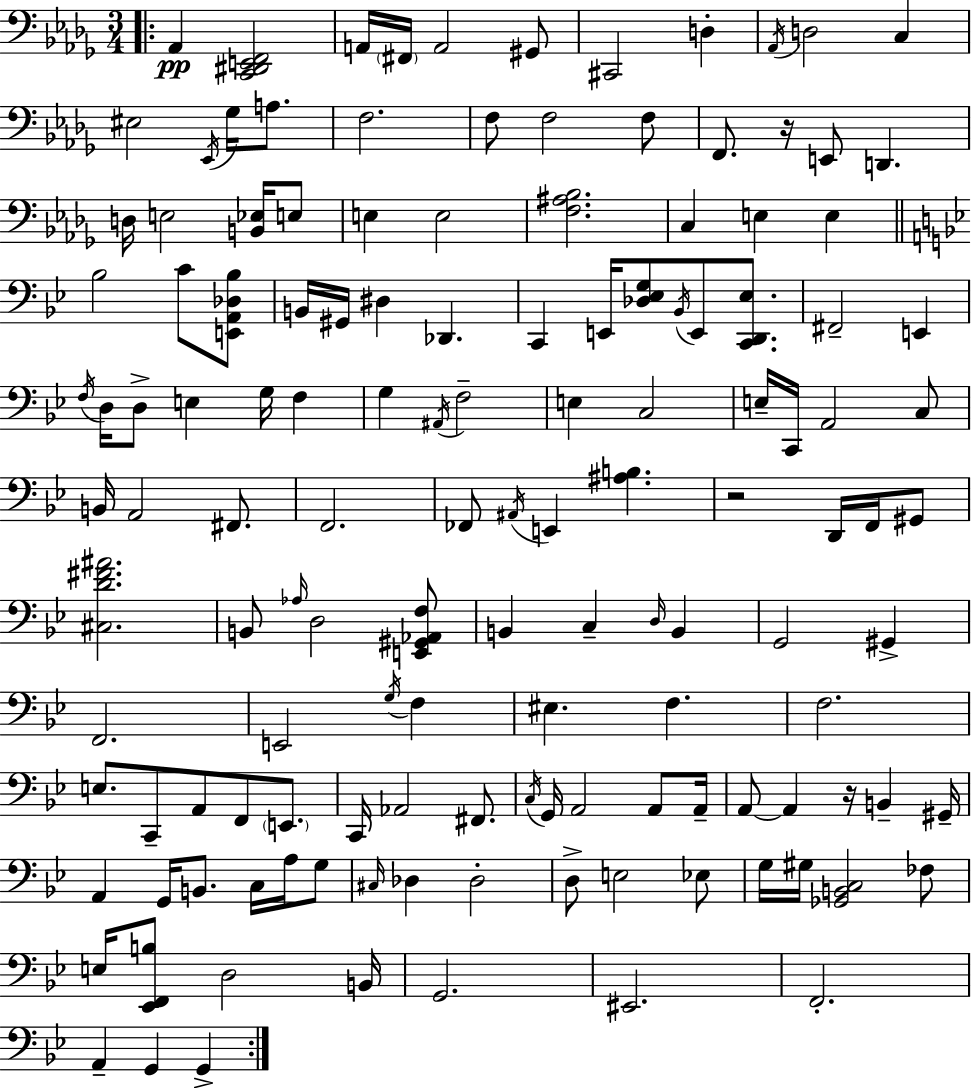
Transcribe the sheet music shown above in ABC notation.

X:1
T:
M:3/4
L:1/8
K:Bbm clef=bass
|: !pp!A,,2 [C,,^D,,=E,,F,,]4 | =A,,/2 ^F,,/2 =A,,4 ^G,, | ^C,,4 .=D,2 | {/A,,/2} =D,4 C,2 |
^E,4 {/_E,,/2} G,/2 =A,3/2 | F,6 | F, F,4 F, | F,,3/2 z/2 =E,, =D,,3 |
=D,/2 =E,4 [=B,,_E,]/2 =E, | =E,2 =E,4 | [F,^A,B,]6 | C,2 =E,2 =E,2 ||
K:Gm clef=bass
B,4 C [=E,,A,,_D,B,] | =B,,/2 ^G,,/2 ^D,2 _D,,3 | C,,2 =E,,/2 [_D,_E,G,] {/B,,/2} =E,, [C,,=D,,_E,]3/2 | !tenuto!^F,,4 =E,,2 |
{/F,/2} D,/2 !accent!D, =E,2 G,/2 F,2 | G,2 {/^A,,/2} !tenuto!F,4 | =E,2 C,4 | !tenuto!=E,/2 C,,/2 A,,4 C, |
=B,,/2 A,,4 ^F,,3/2 | F,,6 | _F,, {/^A,,/2} =E,,2 [^A,=B,]3 | z4 D,,/2 F,,/2 ^G,, |
[^C,D^F^A]6 | =B,, {_A,/2} D,4 [=E,,^G,,_A,,F,] | =B,,2 !tenuto!C,2 {D,/2} =B,,2 | G,,4 !accent!^G,,2 |
F,,6 | =E,,4 {/G,/2} F,2 | ^E,3 F,3 | F,6 |
=E,3/2 !tenuto!C,, A,, F,, =E,,3/2 | C,,/2 _A,,4 ^F,,3/2 | {/C,/2} G,,/2 A,,4 A,, !tenuto!A,,/2 | A,,- A,,2 z/2 !tenuto!=B,,2 !tenuto!^G,,/2 |
A,,2 G,,/2 =B,,3/2 C,/2 A,/2 G, | {^C,/2} _D,2 ._D,4 | !accent!D, =E,4 _E, | G,/2 ^G,/2 [_G,,=B,,C,]4 _F, |
=E,/2 [_E,,F,,=B,] D,4 =B,,/2 | G,,6 | ^E,,6 | .F,,6 |
!tenuto!A,,2 G,,2 !accent!G,,2 :|